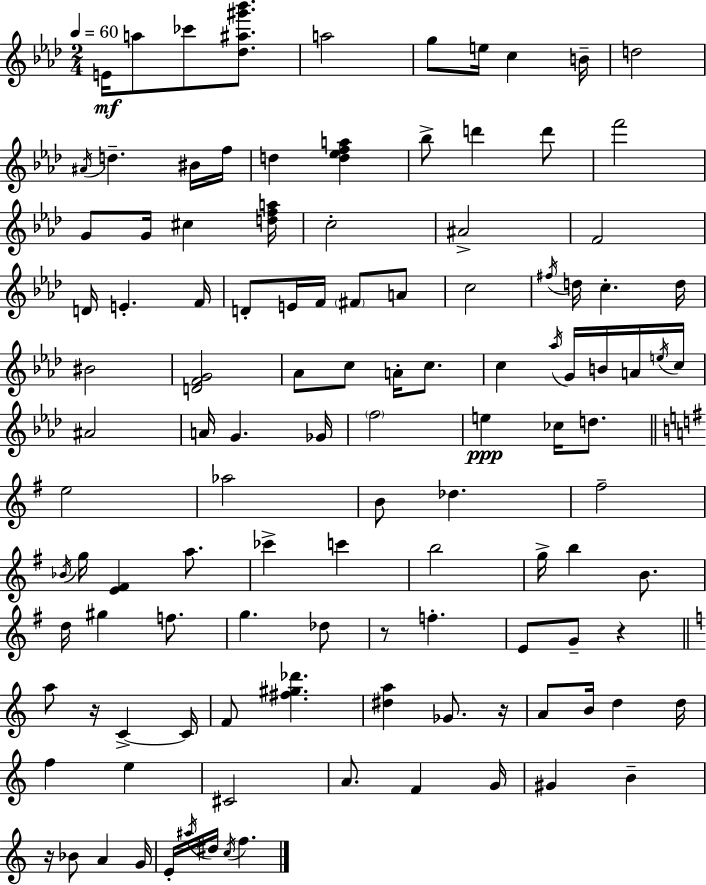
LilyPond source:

{
  \clef treble
  \numericTimeSignature
  \time 2/4
  \key aes \major
  \tempo 4 = 60
  e'16\mf a''8 ces'''8 <des'' ais'' gis''' bes'''>8. | a''2 | g''8 e''16 c''4 b'16-- | d''2 | \break \acciaccatura { ais'16 } d''4.-- bis'16 f''16 | d''4 <d'' ees'' f'' a''>4 | bes''8-> d'''4 d'''8 | f'''2 | \break g'8 g'16 cis''4 <d'' f'' a''>16 | c''2-. | ais'2-> | f'2 | \break d'16 e'4.-. f'16 | d'8-. e'16 f'16 \parenthesize fis'8 a'8 | c''2 | \acciaccatura { fis''16 } d''16 c''4.-. d''16 | \break bis'2 | <d' f' g'>2 | aes'8 c''8 a'16-. c''8. | c''4 \acciaccatura { aes''16 } g'16 b'16 a'16 \acciaccatura { e''16 } c''16 | \break ais'2 | a'16 g'4. ges'16 | \parenthesize f''2 | e''4\ppp ces''16 d''8. | \break \bar "||" \break \key e \minor e''2 | aes''2 | b'8 des''4. | fis''2-- | \break \acciaccatura { bes'16 } g''16 <e' fis'>4 a''8. | ces'''4-> c'''4 | b''2 | g''16-> b''4 b'8. | \break d''16 gis''4 f''8. | g''4. des''8 | r8 f''4.-. | e'8 g'8-- r4 | \break \bar "||" \break \key a \minor a''8 r16 c'4->~ c'16 | f'8 <fis'' gis'' des'''>4. | <dis'' a''>4 ges'8. r16 | a'8 b'16 d''4 d''16 | \break f''4 e''4 | cis'2 | a'8. f'4 g'16 | gis'4 b'4-- | \break r16 bes'8 a'4 g'16 | e'16-. \acciaccatura { ais''16 } dis''16 \acciaccatura { c''16 } f''4. | \bar "|."
}